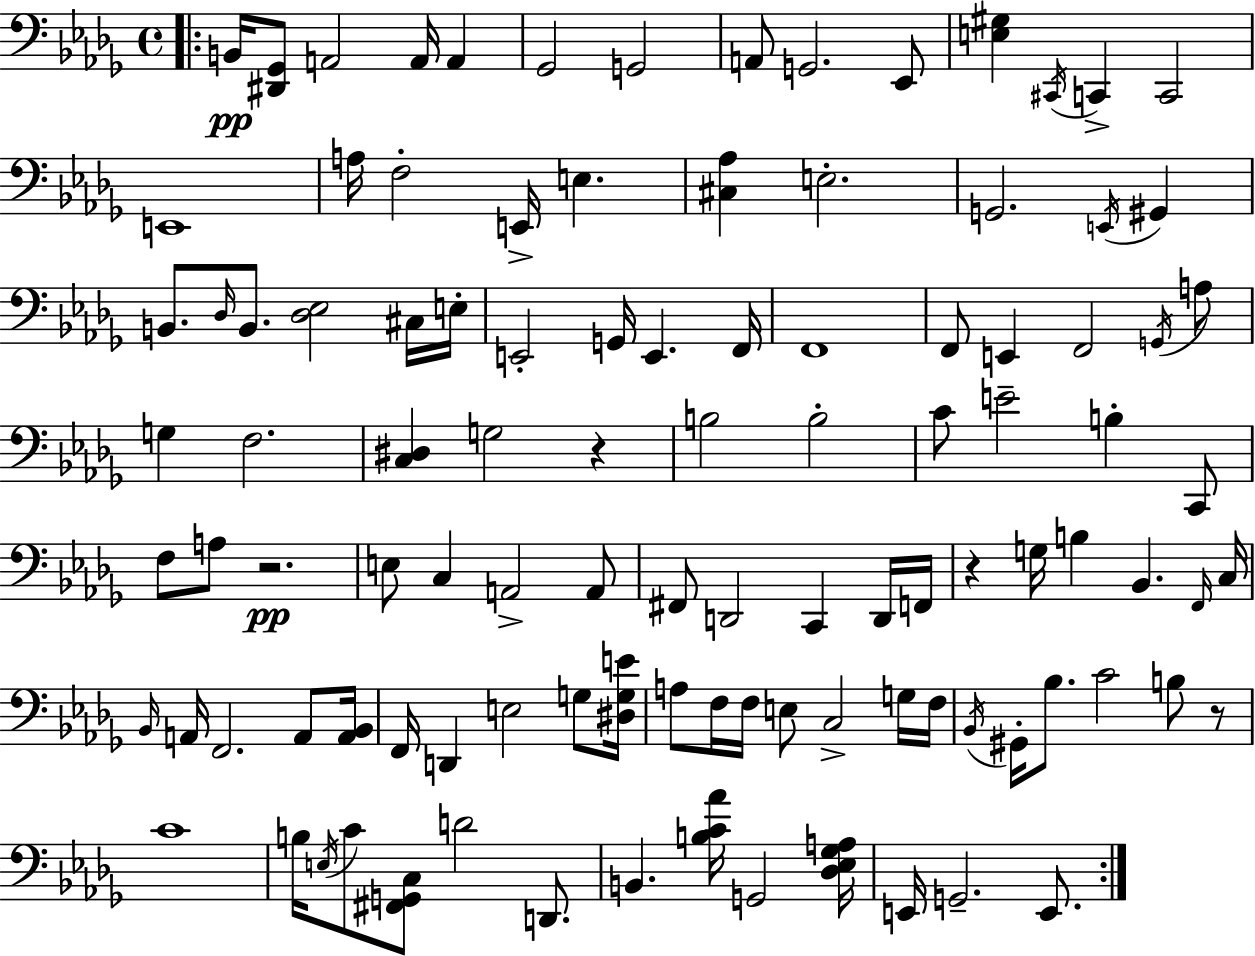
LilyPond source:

{
  \clef bass
  \time 4/4
  \defaultTimeSignature
  \key bes \minor
  \repeat volta 2 { \bar ".|:" b,16\pp <dis, ges,>8 a,2 a,16 a,4 | ges,2 g,2 | a,8 g,2. ees,8 | <e gis>4 \acciaccatura { cis,16 } c,4-> c,2 | \break e,1 | a16 f2-. e,16-> e4. | <cis aes>4 e2.-. | g,2. \acciaccatura { e,16 } gis,4 | \break b,8. \grace { des16 } b,8. <des ees>2 cis16 e16-. | e,2-. g,16 e,4. f,16 | f,1 | f,8 e,4 f,2 \acciaccatura { g,16 } a8 | \break g4 f2. | <c dis>4 g2 r4 | b2 b2-. | c'8 e'2-- b4-. c,8 | \break f8 a8 r2.\pp | e8 c4 a,2-> a,8 | fis,8 d,2 c,4 d,16 f,16 | r4 g16 b4 bes,4. \grace { f,16 } c16 | \break \grace { bes,16 } a,16 f,2. a,8 <a, bes,>16 | f,16 d,4 e2 g8 <dis g e'>16 | a8 f16 f16 e8 c2-> g16 f16 | \acciaccatura { bes,16 } gis,16-. bes8. c'2 b8 r8 | \break c'1 | b16 \acciaccatura { e16 } c'8 <fis, g, c>8 d'2 d,8. | b,4. <b c' aes'>16 g,2 <des ees ges a>16 | e,16 g,2.-- e,8. | \break }
}